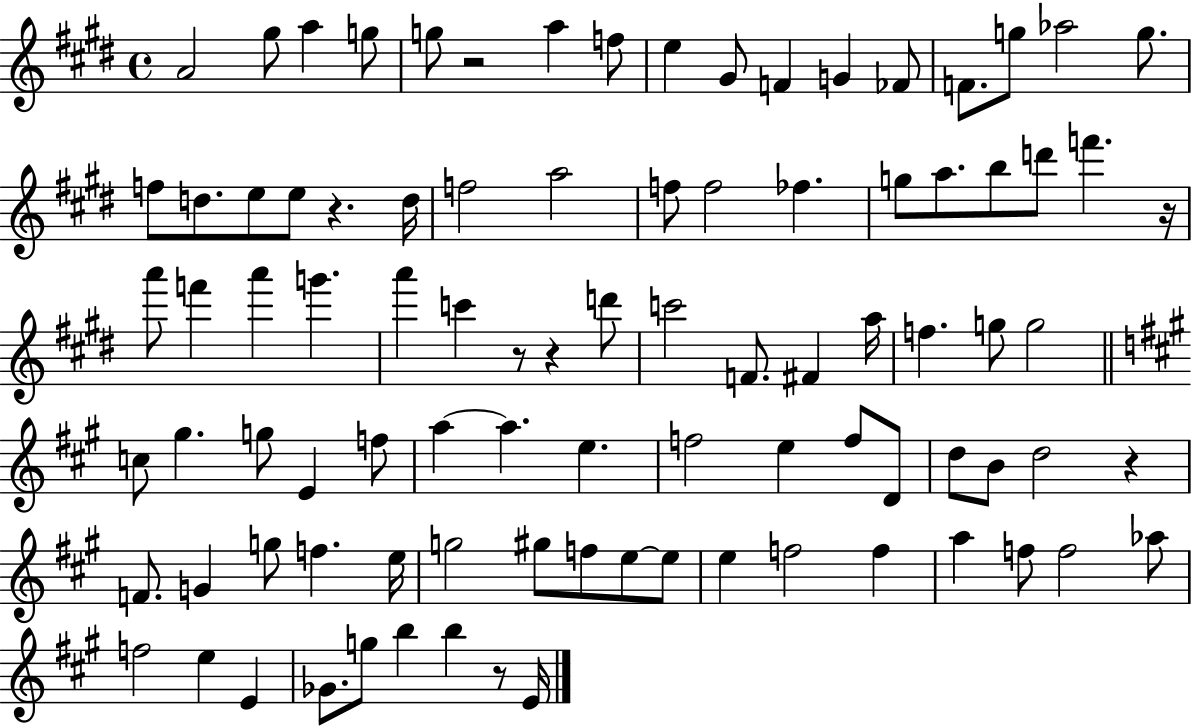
X:1
T:
M:C
L:1/8
K:E
A4 g a2 =g | =g z4 a2 =f | e2 G =F2 =G2 _F | =F3/2 =g _a4 =g3/2 |
=f =d3/2 e e z3 =d/2 | =f4 a4 | =f =f4 _f3 | =g a3/2 b =d' =f'3 z/2 |
a' =f'2 a'2 =g'3 | a'2 =c'2 z z2 =d' | =c'4 =F3/2 ^F2 a/2 | =f3 =g =g4 ||
K:A
=c g3 =g E2 =f | a2- a3 e3 | =f4 e2 =f D | d B d4 z2 |
=F3/2 =G2 =g =f3 e/2 | =g4 ^g =f e- e | e2 =f4 =f2 | a2 =f =f4 _a |
=f4 e2 E2 | _G3/2 =g b2 b2 z E/2 |]